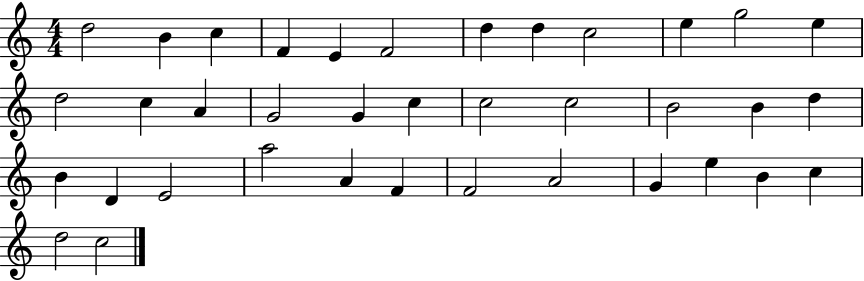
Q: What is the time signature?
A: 4/4